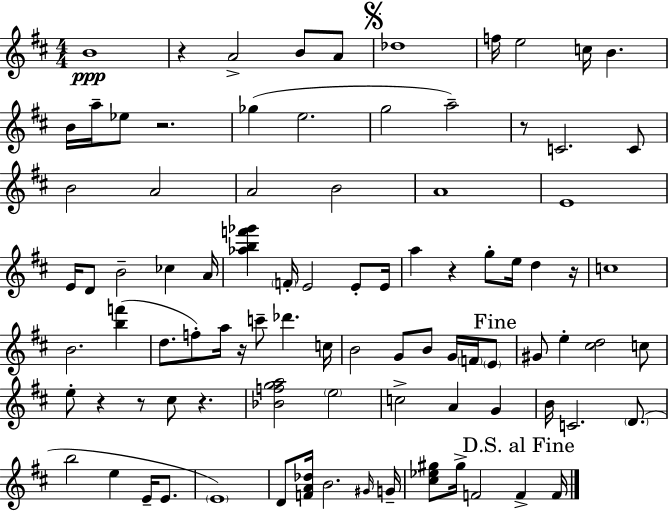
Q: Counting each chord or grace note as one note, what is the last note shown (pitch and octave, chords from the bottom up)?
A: F4